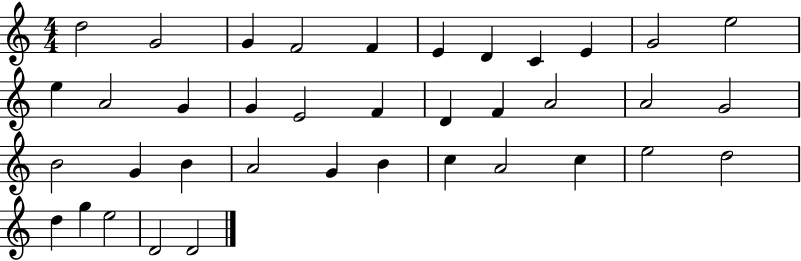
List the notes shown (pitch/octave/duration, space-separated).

D5/h G4/h G4/q F4/h F4/q E4/q D4/q C4/q E4/q G4/h E5/h E5/q A4/h G4/q G4/q E4/h F4/q D4/q F4/q A4/h A4/h G4/h B4/h G4/q B4/q A4/h G4/q B4/q C5/q A4/h C5/q E5/h D5/h D5/q G5/q E5/h D4/h D4/h